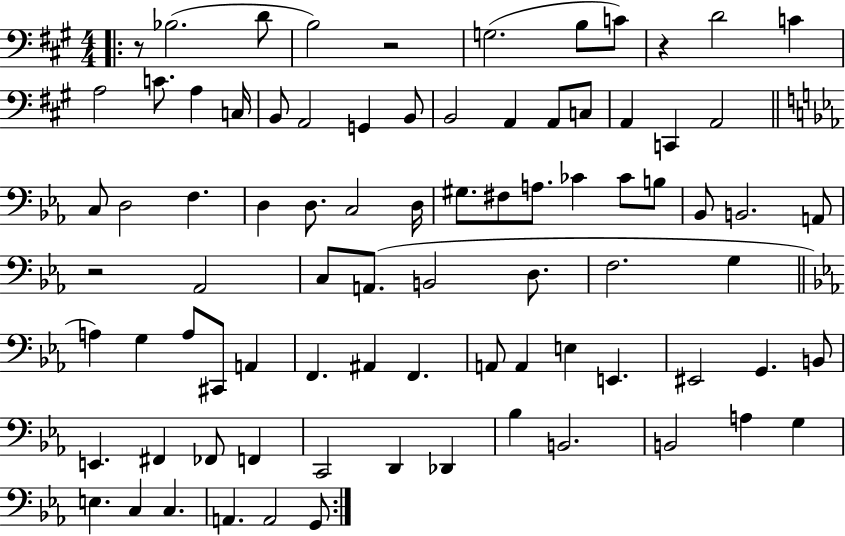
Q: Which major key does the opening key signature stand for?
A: A major